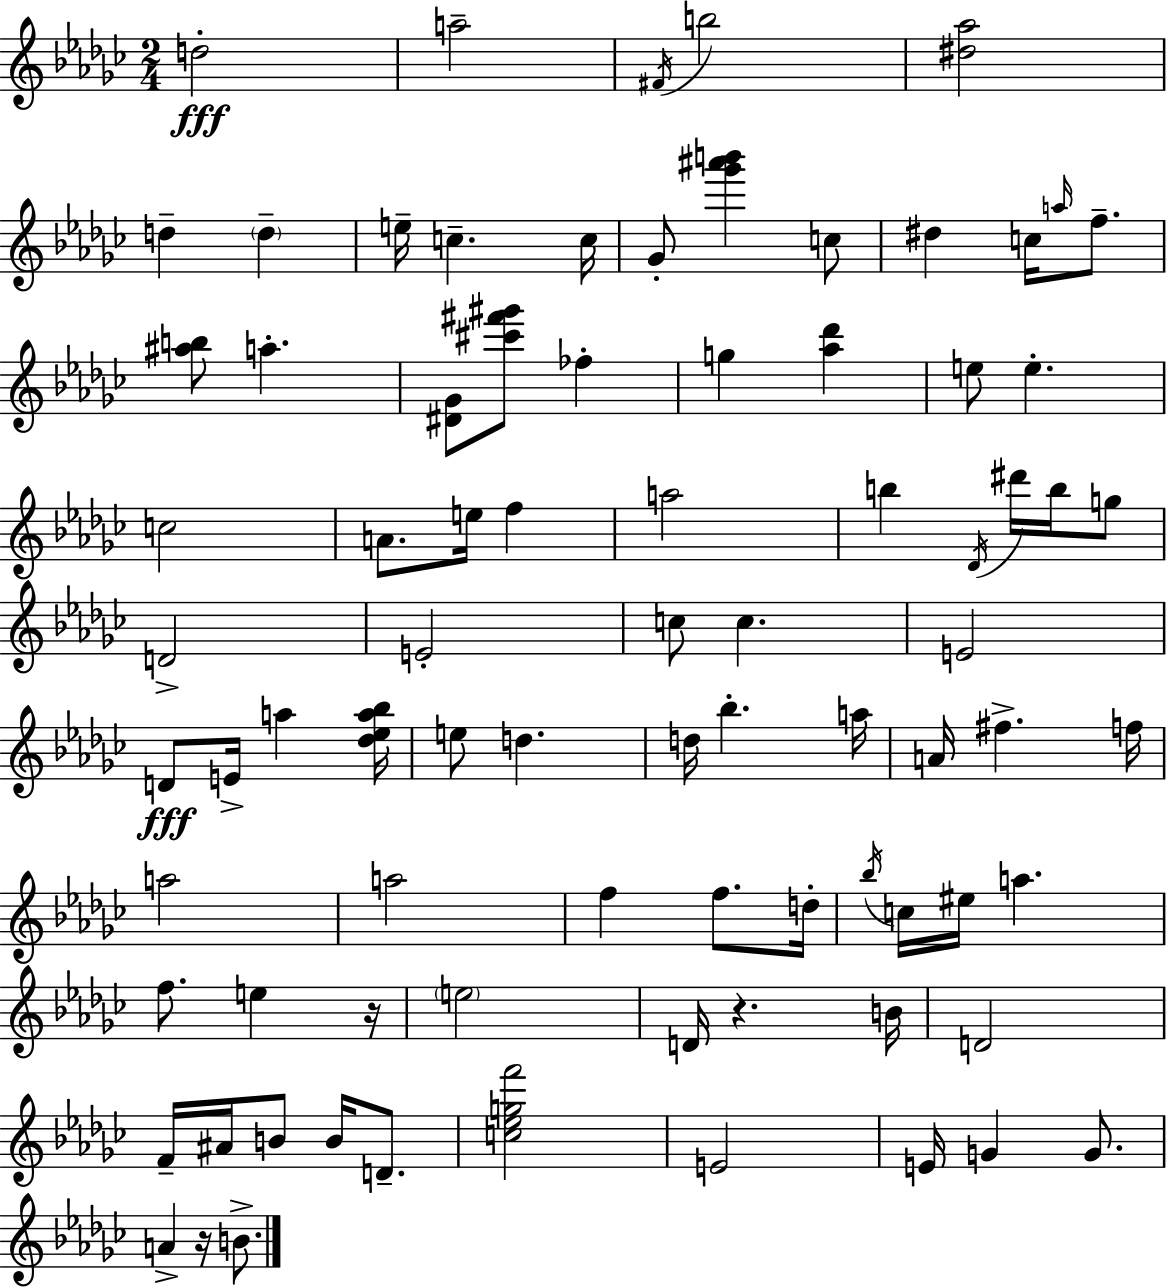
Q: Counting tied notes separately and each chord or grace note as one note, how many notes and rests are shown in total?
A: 83